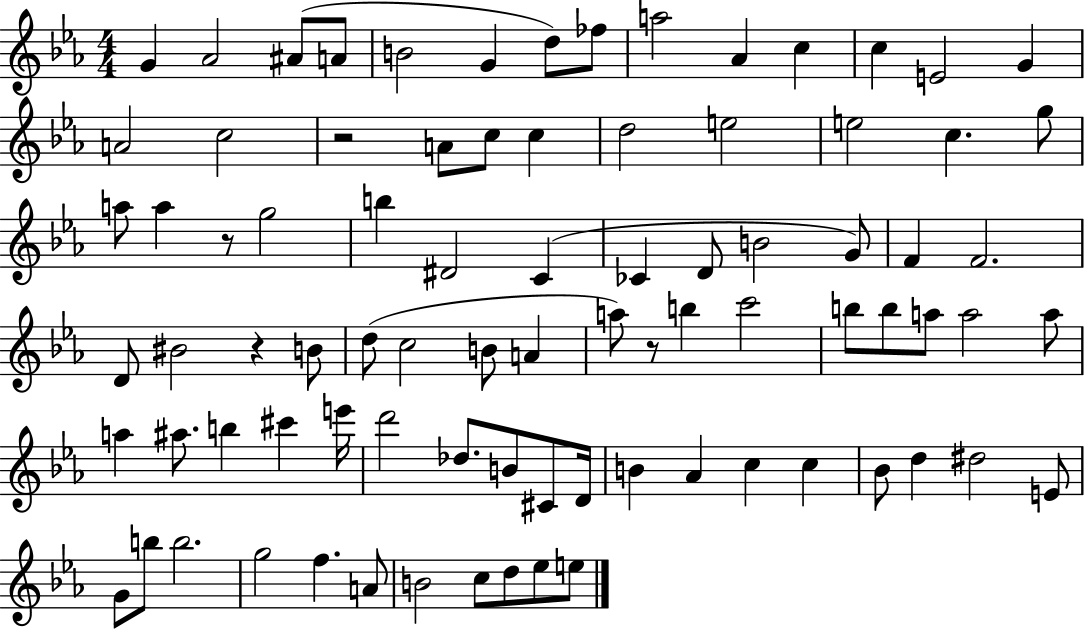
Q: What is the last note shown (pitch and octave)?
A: E5